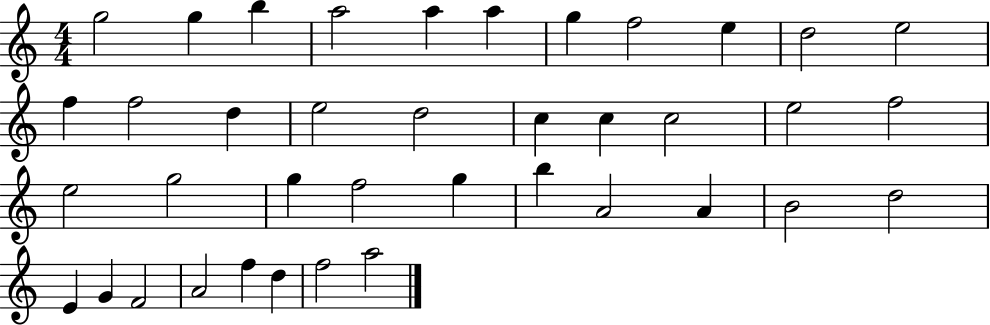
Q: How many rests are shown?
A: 0